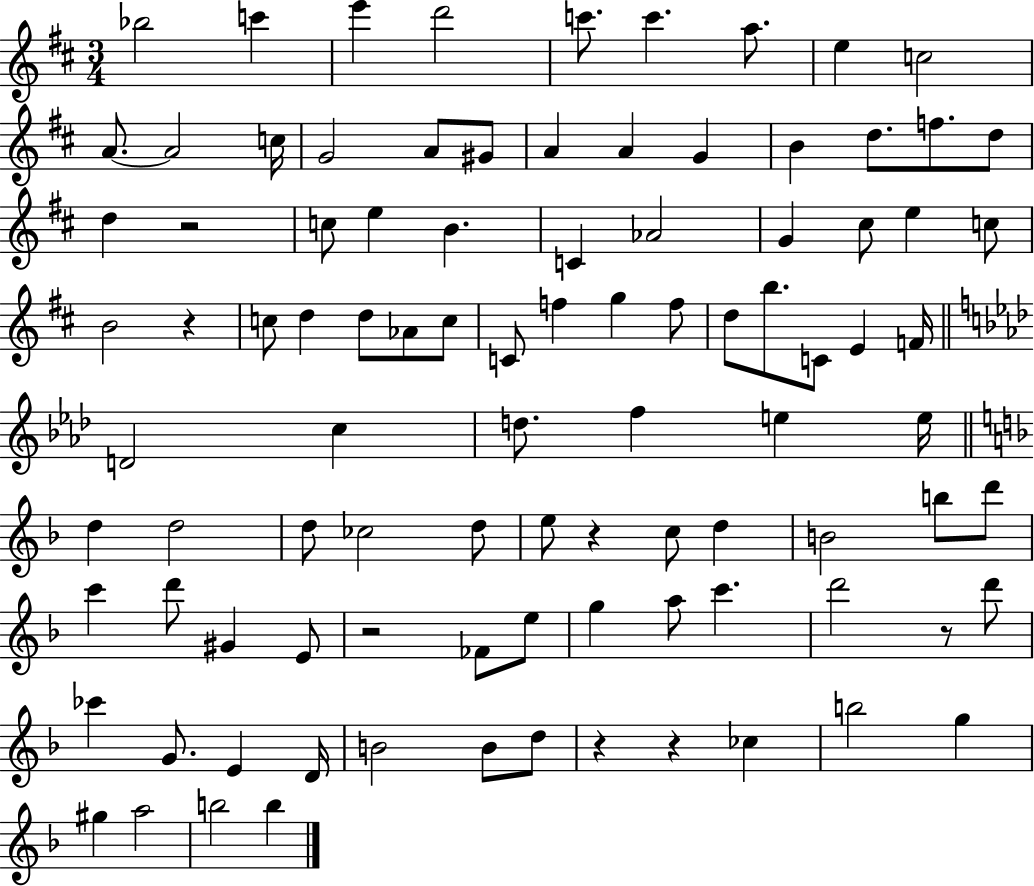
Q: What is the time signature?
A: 3/4